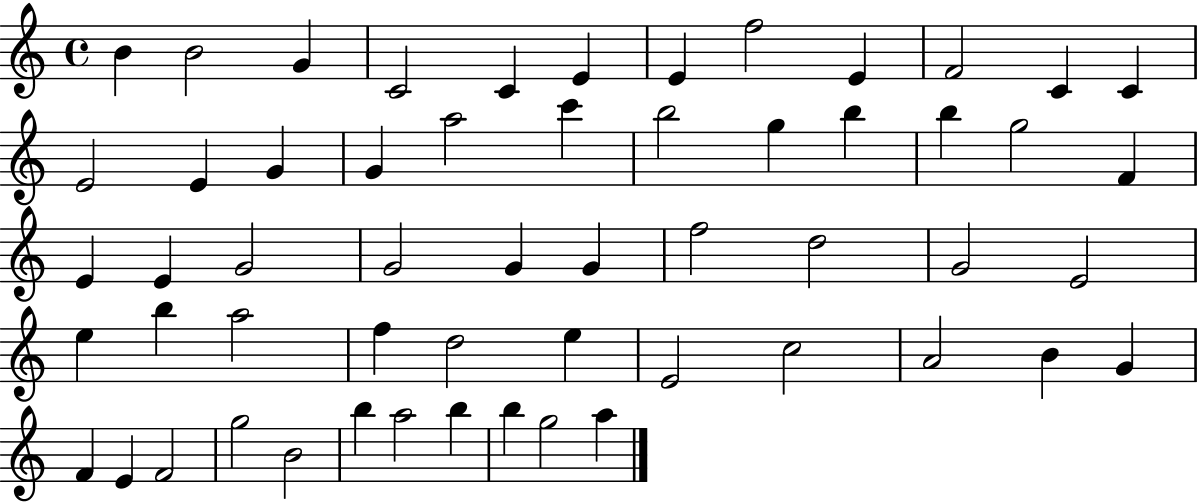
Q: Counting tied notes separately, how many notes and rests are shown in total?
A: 56